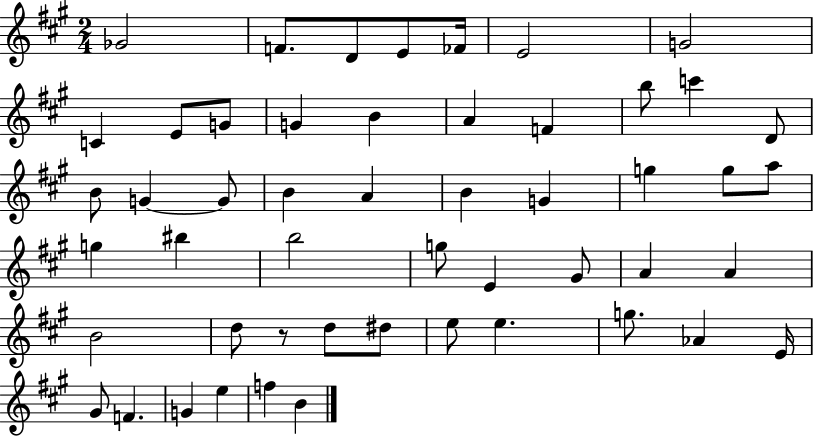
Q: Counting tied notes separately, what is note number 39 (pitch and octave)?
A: D#5